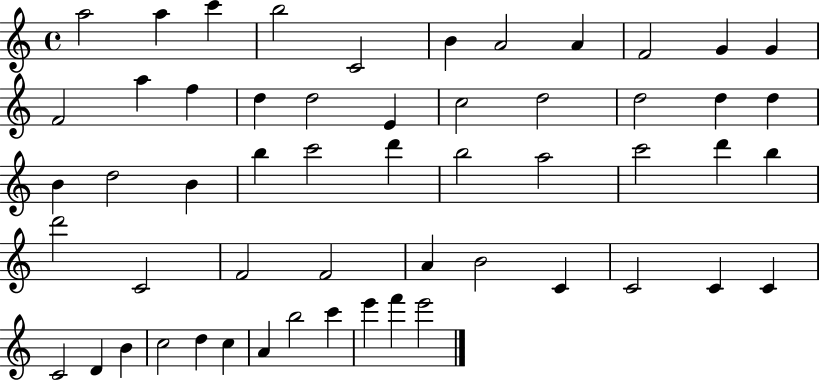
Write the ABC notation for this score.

X:1
T:
M:C
L:1/8
K:C
a4 a2 c'2 | b4 C4 | B2 A4 A2 | F4 G2 G2 |
F4 a2 f2 | d2 d4 E2 | c4 d4 | d4 d2 d2 |
B2 d4 B2 | b2 c'4 d'2 | b4 a4 | c'4 d'2 b2 |
d'4 C4 | F4 F4 | A2 B4 C2 | C4 C2 C2 |
C4 D2 B2 | c4 d2 c2 | A2 b4 c'2 | e'2 f'2 e'4 |]